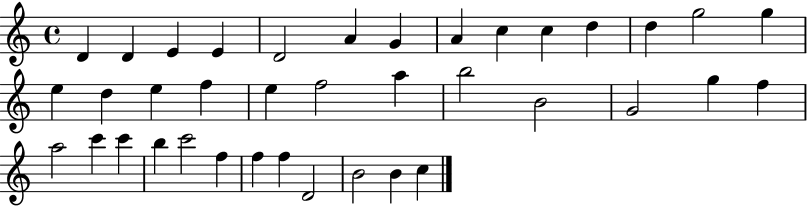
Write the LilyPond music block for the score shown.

{
  \clef treble
  \time 4/4
  \defaultTimeSignature
  \key c \major
  d'4 d'4 e'4 e'4 | d'2 a'4 g'4 | a'4 c''4 c''4 d''4 | d''4 g''2 g''4 | \break e''4 d''4 e''4 f''4 | e''4 f''2 a''4 | b''2 b'2 | g'2 g''4 f''4 | \break a''2 c'''4 c'''4 | b''4 c'''2 f''4 | f''4 f''4 d'2 | b'2 b'4 c''4 | \break \bar "|."
}